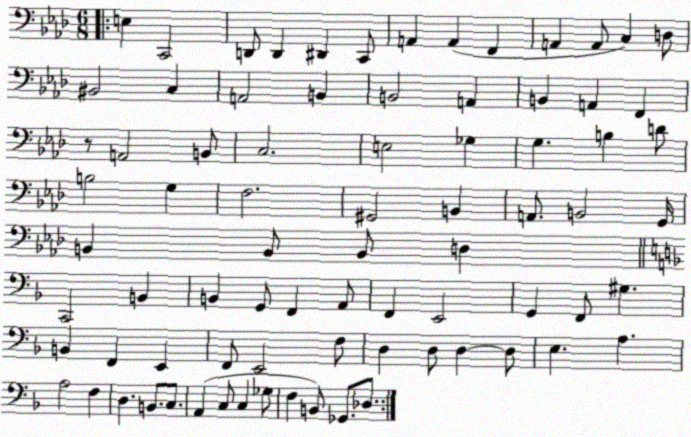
X:1
T:
M:6/8
L:1/8
K:Ab clef=bass
|: =E,2 C,,4 | =D,, =D,,2 ^D,,2 C,, | =A,,2 (=A,,2 F,,2 | =A,,2 =A,, C,2) =D, |
^B,,4 C,2 | =A,,4 =B,,2 | =B,,4 =A,,2 | =B,,2 =A,,2 F,,2 |
z =A,,4 =B,, | C,6 | =E,4 _G,2 | G,3 =B,2 =D |
=B,4 G,2 | F,6 | ^G,,4 =B,,2 | =A,,3/2 =B,,4 G,,/2 |
=B,,2 =B,, =B,, =D,2 ||
K:F clef=bass
C,,4 =B,,2 | =B,,2 G,, F,,2 A,, | F,,2 E,,4 | G,,2 F,, ^G,3 |
=B,,2 F,,2 E,,2 | F,, E,,4 F, | D,2 D, D,2- D, | E,3 A,3 |
A,4 F,2 | D,3 =B,,3/2 C,3/2 | (A,,2 C, C,2 _G, | F,2 =B,,) _G,,3/2 _D,3/2 :|